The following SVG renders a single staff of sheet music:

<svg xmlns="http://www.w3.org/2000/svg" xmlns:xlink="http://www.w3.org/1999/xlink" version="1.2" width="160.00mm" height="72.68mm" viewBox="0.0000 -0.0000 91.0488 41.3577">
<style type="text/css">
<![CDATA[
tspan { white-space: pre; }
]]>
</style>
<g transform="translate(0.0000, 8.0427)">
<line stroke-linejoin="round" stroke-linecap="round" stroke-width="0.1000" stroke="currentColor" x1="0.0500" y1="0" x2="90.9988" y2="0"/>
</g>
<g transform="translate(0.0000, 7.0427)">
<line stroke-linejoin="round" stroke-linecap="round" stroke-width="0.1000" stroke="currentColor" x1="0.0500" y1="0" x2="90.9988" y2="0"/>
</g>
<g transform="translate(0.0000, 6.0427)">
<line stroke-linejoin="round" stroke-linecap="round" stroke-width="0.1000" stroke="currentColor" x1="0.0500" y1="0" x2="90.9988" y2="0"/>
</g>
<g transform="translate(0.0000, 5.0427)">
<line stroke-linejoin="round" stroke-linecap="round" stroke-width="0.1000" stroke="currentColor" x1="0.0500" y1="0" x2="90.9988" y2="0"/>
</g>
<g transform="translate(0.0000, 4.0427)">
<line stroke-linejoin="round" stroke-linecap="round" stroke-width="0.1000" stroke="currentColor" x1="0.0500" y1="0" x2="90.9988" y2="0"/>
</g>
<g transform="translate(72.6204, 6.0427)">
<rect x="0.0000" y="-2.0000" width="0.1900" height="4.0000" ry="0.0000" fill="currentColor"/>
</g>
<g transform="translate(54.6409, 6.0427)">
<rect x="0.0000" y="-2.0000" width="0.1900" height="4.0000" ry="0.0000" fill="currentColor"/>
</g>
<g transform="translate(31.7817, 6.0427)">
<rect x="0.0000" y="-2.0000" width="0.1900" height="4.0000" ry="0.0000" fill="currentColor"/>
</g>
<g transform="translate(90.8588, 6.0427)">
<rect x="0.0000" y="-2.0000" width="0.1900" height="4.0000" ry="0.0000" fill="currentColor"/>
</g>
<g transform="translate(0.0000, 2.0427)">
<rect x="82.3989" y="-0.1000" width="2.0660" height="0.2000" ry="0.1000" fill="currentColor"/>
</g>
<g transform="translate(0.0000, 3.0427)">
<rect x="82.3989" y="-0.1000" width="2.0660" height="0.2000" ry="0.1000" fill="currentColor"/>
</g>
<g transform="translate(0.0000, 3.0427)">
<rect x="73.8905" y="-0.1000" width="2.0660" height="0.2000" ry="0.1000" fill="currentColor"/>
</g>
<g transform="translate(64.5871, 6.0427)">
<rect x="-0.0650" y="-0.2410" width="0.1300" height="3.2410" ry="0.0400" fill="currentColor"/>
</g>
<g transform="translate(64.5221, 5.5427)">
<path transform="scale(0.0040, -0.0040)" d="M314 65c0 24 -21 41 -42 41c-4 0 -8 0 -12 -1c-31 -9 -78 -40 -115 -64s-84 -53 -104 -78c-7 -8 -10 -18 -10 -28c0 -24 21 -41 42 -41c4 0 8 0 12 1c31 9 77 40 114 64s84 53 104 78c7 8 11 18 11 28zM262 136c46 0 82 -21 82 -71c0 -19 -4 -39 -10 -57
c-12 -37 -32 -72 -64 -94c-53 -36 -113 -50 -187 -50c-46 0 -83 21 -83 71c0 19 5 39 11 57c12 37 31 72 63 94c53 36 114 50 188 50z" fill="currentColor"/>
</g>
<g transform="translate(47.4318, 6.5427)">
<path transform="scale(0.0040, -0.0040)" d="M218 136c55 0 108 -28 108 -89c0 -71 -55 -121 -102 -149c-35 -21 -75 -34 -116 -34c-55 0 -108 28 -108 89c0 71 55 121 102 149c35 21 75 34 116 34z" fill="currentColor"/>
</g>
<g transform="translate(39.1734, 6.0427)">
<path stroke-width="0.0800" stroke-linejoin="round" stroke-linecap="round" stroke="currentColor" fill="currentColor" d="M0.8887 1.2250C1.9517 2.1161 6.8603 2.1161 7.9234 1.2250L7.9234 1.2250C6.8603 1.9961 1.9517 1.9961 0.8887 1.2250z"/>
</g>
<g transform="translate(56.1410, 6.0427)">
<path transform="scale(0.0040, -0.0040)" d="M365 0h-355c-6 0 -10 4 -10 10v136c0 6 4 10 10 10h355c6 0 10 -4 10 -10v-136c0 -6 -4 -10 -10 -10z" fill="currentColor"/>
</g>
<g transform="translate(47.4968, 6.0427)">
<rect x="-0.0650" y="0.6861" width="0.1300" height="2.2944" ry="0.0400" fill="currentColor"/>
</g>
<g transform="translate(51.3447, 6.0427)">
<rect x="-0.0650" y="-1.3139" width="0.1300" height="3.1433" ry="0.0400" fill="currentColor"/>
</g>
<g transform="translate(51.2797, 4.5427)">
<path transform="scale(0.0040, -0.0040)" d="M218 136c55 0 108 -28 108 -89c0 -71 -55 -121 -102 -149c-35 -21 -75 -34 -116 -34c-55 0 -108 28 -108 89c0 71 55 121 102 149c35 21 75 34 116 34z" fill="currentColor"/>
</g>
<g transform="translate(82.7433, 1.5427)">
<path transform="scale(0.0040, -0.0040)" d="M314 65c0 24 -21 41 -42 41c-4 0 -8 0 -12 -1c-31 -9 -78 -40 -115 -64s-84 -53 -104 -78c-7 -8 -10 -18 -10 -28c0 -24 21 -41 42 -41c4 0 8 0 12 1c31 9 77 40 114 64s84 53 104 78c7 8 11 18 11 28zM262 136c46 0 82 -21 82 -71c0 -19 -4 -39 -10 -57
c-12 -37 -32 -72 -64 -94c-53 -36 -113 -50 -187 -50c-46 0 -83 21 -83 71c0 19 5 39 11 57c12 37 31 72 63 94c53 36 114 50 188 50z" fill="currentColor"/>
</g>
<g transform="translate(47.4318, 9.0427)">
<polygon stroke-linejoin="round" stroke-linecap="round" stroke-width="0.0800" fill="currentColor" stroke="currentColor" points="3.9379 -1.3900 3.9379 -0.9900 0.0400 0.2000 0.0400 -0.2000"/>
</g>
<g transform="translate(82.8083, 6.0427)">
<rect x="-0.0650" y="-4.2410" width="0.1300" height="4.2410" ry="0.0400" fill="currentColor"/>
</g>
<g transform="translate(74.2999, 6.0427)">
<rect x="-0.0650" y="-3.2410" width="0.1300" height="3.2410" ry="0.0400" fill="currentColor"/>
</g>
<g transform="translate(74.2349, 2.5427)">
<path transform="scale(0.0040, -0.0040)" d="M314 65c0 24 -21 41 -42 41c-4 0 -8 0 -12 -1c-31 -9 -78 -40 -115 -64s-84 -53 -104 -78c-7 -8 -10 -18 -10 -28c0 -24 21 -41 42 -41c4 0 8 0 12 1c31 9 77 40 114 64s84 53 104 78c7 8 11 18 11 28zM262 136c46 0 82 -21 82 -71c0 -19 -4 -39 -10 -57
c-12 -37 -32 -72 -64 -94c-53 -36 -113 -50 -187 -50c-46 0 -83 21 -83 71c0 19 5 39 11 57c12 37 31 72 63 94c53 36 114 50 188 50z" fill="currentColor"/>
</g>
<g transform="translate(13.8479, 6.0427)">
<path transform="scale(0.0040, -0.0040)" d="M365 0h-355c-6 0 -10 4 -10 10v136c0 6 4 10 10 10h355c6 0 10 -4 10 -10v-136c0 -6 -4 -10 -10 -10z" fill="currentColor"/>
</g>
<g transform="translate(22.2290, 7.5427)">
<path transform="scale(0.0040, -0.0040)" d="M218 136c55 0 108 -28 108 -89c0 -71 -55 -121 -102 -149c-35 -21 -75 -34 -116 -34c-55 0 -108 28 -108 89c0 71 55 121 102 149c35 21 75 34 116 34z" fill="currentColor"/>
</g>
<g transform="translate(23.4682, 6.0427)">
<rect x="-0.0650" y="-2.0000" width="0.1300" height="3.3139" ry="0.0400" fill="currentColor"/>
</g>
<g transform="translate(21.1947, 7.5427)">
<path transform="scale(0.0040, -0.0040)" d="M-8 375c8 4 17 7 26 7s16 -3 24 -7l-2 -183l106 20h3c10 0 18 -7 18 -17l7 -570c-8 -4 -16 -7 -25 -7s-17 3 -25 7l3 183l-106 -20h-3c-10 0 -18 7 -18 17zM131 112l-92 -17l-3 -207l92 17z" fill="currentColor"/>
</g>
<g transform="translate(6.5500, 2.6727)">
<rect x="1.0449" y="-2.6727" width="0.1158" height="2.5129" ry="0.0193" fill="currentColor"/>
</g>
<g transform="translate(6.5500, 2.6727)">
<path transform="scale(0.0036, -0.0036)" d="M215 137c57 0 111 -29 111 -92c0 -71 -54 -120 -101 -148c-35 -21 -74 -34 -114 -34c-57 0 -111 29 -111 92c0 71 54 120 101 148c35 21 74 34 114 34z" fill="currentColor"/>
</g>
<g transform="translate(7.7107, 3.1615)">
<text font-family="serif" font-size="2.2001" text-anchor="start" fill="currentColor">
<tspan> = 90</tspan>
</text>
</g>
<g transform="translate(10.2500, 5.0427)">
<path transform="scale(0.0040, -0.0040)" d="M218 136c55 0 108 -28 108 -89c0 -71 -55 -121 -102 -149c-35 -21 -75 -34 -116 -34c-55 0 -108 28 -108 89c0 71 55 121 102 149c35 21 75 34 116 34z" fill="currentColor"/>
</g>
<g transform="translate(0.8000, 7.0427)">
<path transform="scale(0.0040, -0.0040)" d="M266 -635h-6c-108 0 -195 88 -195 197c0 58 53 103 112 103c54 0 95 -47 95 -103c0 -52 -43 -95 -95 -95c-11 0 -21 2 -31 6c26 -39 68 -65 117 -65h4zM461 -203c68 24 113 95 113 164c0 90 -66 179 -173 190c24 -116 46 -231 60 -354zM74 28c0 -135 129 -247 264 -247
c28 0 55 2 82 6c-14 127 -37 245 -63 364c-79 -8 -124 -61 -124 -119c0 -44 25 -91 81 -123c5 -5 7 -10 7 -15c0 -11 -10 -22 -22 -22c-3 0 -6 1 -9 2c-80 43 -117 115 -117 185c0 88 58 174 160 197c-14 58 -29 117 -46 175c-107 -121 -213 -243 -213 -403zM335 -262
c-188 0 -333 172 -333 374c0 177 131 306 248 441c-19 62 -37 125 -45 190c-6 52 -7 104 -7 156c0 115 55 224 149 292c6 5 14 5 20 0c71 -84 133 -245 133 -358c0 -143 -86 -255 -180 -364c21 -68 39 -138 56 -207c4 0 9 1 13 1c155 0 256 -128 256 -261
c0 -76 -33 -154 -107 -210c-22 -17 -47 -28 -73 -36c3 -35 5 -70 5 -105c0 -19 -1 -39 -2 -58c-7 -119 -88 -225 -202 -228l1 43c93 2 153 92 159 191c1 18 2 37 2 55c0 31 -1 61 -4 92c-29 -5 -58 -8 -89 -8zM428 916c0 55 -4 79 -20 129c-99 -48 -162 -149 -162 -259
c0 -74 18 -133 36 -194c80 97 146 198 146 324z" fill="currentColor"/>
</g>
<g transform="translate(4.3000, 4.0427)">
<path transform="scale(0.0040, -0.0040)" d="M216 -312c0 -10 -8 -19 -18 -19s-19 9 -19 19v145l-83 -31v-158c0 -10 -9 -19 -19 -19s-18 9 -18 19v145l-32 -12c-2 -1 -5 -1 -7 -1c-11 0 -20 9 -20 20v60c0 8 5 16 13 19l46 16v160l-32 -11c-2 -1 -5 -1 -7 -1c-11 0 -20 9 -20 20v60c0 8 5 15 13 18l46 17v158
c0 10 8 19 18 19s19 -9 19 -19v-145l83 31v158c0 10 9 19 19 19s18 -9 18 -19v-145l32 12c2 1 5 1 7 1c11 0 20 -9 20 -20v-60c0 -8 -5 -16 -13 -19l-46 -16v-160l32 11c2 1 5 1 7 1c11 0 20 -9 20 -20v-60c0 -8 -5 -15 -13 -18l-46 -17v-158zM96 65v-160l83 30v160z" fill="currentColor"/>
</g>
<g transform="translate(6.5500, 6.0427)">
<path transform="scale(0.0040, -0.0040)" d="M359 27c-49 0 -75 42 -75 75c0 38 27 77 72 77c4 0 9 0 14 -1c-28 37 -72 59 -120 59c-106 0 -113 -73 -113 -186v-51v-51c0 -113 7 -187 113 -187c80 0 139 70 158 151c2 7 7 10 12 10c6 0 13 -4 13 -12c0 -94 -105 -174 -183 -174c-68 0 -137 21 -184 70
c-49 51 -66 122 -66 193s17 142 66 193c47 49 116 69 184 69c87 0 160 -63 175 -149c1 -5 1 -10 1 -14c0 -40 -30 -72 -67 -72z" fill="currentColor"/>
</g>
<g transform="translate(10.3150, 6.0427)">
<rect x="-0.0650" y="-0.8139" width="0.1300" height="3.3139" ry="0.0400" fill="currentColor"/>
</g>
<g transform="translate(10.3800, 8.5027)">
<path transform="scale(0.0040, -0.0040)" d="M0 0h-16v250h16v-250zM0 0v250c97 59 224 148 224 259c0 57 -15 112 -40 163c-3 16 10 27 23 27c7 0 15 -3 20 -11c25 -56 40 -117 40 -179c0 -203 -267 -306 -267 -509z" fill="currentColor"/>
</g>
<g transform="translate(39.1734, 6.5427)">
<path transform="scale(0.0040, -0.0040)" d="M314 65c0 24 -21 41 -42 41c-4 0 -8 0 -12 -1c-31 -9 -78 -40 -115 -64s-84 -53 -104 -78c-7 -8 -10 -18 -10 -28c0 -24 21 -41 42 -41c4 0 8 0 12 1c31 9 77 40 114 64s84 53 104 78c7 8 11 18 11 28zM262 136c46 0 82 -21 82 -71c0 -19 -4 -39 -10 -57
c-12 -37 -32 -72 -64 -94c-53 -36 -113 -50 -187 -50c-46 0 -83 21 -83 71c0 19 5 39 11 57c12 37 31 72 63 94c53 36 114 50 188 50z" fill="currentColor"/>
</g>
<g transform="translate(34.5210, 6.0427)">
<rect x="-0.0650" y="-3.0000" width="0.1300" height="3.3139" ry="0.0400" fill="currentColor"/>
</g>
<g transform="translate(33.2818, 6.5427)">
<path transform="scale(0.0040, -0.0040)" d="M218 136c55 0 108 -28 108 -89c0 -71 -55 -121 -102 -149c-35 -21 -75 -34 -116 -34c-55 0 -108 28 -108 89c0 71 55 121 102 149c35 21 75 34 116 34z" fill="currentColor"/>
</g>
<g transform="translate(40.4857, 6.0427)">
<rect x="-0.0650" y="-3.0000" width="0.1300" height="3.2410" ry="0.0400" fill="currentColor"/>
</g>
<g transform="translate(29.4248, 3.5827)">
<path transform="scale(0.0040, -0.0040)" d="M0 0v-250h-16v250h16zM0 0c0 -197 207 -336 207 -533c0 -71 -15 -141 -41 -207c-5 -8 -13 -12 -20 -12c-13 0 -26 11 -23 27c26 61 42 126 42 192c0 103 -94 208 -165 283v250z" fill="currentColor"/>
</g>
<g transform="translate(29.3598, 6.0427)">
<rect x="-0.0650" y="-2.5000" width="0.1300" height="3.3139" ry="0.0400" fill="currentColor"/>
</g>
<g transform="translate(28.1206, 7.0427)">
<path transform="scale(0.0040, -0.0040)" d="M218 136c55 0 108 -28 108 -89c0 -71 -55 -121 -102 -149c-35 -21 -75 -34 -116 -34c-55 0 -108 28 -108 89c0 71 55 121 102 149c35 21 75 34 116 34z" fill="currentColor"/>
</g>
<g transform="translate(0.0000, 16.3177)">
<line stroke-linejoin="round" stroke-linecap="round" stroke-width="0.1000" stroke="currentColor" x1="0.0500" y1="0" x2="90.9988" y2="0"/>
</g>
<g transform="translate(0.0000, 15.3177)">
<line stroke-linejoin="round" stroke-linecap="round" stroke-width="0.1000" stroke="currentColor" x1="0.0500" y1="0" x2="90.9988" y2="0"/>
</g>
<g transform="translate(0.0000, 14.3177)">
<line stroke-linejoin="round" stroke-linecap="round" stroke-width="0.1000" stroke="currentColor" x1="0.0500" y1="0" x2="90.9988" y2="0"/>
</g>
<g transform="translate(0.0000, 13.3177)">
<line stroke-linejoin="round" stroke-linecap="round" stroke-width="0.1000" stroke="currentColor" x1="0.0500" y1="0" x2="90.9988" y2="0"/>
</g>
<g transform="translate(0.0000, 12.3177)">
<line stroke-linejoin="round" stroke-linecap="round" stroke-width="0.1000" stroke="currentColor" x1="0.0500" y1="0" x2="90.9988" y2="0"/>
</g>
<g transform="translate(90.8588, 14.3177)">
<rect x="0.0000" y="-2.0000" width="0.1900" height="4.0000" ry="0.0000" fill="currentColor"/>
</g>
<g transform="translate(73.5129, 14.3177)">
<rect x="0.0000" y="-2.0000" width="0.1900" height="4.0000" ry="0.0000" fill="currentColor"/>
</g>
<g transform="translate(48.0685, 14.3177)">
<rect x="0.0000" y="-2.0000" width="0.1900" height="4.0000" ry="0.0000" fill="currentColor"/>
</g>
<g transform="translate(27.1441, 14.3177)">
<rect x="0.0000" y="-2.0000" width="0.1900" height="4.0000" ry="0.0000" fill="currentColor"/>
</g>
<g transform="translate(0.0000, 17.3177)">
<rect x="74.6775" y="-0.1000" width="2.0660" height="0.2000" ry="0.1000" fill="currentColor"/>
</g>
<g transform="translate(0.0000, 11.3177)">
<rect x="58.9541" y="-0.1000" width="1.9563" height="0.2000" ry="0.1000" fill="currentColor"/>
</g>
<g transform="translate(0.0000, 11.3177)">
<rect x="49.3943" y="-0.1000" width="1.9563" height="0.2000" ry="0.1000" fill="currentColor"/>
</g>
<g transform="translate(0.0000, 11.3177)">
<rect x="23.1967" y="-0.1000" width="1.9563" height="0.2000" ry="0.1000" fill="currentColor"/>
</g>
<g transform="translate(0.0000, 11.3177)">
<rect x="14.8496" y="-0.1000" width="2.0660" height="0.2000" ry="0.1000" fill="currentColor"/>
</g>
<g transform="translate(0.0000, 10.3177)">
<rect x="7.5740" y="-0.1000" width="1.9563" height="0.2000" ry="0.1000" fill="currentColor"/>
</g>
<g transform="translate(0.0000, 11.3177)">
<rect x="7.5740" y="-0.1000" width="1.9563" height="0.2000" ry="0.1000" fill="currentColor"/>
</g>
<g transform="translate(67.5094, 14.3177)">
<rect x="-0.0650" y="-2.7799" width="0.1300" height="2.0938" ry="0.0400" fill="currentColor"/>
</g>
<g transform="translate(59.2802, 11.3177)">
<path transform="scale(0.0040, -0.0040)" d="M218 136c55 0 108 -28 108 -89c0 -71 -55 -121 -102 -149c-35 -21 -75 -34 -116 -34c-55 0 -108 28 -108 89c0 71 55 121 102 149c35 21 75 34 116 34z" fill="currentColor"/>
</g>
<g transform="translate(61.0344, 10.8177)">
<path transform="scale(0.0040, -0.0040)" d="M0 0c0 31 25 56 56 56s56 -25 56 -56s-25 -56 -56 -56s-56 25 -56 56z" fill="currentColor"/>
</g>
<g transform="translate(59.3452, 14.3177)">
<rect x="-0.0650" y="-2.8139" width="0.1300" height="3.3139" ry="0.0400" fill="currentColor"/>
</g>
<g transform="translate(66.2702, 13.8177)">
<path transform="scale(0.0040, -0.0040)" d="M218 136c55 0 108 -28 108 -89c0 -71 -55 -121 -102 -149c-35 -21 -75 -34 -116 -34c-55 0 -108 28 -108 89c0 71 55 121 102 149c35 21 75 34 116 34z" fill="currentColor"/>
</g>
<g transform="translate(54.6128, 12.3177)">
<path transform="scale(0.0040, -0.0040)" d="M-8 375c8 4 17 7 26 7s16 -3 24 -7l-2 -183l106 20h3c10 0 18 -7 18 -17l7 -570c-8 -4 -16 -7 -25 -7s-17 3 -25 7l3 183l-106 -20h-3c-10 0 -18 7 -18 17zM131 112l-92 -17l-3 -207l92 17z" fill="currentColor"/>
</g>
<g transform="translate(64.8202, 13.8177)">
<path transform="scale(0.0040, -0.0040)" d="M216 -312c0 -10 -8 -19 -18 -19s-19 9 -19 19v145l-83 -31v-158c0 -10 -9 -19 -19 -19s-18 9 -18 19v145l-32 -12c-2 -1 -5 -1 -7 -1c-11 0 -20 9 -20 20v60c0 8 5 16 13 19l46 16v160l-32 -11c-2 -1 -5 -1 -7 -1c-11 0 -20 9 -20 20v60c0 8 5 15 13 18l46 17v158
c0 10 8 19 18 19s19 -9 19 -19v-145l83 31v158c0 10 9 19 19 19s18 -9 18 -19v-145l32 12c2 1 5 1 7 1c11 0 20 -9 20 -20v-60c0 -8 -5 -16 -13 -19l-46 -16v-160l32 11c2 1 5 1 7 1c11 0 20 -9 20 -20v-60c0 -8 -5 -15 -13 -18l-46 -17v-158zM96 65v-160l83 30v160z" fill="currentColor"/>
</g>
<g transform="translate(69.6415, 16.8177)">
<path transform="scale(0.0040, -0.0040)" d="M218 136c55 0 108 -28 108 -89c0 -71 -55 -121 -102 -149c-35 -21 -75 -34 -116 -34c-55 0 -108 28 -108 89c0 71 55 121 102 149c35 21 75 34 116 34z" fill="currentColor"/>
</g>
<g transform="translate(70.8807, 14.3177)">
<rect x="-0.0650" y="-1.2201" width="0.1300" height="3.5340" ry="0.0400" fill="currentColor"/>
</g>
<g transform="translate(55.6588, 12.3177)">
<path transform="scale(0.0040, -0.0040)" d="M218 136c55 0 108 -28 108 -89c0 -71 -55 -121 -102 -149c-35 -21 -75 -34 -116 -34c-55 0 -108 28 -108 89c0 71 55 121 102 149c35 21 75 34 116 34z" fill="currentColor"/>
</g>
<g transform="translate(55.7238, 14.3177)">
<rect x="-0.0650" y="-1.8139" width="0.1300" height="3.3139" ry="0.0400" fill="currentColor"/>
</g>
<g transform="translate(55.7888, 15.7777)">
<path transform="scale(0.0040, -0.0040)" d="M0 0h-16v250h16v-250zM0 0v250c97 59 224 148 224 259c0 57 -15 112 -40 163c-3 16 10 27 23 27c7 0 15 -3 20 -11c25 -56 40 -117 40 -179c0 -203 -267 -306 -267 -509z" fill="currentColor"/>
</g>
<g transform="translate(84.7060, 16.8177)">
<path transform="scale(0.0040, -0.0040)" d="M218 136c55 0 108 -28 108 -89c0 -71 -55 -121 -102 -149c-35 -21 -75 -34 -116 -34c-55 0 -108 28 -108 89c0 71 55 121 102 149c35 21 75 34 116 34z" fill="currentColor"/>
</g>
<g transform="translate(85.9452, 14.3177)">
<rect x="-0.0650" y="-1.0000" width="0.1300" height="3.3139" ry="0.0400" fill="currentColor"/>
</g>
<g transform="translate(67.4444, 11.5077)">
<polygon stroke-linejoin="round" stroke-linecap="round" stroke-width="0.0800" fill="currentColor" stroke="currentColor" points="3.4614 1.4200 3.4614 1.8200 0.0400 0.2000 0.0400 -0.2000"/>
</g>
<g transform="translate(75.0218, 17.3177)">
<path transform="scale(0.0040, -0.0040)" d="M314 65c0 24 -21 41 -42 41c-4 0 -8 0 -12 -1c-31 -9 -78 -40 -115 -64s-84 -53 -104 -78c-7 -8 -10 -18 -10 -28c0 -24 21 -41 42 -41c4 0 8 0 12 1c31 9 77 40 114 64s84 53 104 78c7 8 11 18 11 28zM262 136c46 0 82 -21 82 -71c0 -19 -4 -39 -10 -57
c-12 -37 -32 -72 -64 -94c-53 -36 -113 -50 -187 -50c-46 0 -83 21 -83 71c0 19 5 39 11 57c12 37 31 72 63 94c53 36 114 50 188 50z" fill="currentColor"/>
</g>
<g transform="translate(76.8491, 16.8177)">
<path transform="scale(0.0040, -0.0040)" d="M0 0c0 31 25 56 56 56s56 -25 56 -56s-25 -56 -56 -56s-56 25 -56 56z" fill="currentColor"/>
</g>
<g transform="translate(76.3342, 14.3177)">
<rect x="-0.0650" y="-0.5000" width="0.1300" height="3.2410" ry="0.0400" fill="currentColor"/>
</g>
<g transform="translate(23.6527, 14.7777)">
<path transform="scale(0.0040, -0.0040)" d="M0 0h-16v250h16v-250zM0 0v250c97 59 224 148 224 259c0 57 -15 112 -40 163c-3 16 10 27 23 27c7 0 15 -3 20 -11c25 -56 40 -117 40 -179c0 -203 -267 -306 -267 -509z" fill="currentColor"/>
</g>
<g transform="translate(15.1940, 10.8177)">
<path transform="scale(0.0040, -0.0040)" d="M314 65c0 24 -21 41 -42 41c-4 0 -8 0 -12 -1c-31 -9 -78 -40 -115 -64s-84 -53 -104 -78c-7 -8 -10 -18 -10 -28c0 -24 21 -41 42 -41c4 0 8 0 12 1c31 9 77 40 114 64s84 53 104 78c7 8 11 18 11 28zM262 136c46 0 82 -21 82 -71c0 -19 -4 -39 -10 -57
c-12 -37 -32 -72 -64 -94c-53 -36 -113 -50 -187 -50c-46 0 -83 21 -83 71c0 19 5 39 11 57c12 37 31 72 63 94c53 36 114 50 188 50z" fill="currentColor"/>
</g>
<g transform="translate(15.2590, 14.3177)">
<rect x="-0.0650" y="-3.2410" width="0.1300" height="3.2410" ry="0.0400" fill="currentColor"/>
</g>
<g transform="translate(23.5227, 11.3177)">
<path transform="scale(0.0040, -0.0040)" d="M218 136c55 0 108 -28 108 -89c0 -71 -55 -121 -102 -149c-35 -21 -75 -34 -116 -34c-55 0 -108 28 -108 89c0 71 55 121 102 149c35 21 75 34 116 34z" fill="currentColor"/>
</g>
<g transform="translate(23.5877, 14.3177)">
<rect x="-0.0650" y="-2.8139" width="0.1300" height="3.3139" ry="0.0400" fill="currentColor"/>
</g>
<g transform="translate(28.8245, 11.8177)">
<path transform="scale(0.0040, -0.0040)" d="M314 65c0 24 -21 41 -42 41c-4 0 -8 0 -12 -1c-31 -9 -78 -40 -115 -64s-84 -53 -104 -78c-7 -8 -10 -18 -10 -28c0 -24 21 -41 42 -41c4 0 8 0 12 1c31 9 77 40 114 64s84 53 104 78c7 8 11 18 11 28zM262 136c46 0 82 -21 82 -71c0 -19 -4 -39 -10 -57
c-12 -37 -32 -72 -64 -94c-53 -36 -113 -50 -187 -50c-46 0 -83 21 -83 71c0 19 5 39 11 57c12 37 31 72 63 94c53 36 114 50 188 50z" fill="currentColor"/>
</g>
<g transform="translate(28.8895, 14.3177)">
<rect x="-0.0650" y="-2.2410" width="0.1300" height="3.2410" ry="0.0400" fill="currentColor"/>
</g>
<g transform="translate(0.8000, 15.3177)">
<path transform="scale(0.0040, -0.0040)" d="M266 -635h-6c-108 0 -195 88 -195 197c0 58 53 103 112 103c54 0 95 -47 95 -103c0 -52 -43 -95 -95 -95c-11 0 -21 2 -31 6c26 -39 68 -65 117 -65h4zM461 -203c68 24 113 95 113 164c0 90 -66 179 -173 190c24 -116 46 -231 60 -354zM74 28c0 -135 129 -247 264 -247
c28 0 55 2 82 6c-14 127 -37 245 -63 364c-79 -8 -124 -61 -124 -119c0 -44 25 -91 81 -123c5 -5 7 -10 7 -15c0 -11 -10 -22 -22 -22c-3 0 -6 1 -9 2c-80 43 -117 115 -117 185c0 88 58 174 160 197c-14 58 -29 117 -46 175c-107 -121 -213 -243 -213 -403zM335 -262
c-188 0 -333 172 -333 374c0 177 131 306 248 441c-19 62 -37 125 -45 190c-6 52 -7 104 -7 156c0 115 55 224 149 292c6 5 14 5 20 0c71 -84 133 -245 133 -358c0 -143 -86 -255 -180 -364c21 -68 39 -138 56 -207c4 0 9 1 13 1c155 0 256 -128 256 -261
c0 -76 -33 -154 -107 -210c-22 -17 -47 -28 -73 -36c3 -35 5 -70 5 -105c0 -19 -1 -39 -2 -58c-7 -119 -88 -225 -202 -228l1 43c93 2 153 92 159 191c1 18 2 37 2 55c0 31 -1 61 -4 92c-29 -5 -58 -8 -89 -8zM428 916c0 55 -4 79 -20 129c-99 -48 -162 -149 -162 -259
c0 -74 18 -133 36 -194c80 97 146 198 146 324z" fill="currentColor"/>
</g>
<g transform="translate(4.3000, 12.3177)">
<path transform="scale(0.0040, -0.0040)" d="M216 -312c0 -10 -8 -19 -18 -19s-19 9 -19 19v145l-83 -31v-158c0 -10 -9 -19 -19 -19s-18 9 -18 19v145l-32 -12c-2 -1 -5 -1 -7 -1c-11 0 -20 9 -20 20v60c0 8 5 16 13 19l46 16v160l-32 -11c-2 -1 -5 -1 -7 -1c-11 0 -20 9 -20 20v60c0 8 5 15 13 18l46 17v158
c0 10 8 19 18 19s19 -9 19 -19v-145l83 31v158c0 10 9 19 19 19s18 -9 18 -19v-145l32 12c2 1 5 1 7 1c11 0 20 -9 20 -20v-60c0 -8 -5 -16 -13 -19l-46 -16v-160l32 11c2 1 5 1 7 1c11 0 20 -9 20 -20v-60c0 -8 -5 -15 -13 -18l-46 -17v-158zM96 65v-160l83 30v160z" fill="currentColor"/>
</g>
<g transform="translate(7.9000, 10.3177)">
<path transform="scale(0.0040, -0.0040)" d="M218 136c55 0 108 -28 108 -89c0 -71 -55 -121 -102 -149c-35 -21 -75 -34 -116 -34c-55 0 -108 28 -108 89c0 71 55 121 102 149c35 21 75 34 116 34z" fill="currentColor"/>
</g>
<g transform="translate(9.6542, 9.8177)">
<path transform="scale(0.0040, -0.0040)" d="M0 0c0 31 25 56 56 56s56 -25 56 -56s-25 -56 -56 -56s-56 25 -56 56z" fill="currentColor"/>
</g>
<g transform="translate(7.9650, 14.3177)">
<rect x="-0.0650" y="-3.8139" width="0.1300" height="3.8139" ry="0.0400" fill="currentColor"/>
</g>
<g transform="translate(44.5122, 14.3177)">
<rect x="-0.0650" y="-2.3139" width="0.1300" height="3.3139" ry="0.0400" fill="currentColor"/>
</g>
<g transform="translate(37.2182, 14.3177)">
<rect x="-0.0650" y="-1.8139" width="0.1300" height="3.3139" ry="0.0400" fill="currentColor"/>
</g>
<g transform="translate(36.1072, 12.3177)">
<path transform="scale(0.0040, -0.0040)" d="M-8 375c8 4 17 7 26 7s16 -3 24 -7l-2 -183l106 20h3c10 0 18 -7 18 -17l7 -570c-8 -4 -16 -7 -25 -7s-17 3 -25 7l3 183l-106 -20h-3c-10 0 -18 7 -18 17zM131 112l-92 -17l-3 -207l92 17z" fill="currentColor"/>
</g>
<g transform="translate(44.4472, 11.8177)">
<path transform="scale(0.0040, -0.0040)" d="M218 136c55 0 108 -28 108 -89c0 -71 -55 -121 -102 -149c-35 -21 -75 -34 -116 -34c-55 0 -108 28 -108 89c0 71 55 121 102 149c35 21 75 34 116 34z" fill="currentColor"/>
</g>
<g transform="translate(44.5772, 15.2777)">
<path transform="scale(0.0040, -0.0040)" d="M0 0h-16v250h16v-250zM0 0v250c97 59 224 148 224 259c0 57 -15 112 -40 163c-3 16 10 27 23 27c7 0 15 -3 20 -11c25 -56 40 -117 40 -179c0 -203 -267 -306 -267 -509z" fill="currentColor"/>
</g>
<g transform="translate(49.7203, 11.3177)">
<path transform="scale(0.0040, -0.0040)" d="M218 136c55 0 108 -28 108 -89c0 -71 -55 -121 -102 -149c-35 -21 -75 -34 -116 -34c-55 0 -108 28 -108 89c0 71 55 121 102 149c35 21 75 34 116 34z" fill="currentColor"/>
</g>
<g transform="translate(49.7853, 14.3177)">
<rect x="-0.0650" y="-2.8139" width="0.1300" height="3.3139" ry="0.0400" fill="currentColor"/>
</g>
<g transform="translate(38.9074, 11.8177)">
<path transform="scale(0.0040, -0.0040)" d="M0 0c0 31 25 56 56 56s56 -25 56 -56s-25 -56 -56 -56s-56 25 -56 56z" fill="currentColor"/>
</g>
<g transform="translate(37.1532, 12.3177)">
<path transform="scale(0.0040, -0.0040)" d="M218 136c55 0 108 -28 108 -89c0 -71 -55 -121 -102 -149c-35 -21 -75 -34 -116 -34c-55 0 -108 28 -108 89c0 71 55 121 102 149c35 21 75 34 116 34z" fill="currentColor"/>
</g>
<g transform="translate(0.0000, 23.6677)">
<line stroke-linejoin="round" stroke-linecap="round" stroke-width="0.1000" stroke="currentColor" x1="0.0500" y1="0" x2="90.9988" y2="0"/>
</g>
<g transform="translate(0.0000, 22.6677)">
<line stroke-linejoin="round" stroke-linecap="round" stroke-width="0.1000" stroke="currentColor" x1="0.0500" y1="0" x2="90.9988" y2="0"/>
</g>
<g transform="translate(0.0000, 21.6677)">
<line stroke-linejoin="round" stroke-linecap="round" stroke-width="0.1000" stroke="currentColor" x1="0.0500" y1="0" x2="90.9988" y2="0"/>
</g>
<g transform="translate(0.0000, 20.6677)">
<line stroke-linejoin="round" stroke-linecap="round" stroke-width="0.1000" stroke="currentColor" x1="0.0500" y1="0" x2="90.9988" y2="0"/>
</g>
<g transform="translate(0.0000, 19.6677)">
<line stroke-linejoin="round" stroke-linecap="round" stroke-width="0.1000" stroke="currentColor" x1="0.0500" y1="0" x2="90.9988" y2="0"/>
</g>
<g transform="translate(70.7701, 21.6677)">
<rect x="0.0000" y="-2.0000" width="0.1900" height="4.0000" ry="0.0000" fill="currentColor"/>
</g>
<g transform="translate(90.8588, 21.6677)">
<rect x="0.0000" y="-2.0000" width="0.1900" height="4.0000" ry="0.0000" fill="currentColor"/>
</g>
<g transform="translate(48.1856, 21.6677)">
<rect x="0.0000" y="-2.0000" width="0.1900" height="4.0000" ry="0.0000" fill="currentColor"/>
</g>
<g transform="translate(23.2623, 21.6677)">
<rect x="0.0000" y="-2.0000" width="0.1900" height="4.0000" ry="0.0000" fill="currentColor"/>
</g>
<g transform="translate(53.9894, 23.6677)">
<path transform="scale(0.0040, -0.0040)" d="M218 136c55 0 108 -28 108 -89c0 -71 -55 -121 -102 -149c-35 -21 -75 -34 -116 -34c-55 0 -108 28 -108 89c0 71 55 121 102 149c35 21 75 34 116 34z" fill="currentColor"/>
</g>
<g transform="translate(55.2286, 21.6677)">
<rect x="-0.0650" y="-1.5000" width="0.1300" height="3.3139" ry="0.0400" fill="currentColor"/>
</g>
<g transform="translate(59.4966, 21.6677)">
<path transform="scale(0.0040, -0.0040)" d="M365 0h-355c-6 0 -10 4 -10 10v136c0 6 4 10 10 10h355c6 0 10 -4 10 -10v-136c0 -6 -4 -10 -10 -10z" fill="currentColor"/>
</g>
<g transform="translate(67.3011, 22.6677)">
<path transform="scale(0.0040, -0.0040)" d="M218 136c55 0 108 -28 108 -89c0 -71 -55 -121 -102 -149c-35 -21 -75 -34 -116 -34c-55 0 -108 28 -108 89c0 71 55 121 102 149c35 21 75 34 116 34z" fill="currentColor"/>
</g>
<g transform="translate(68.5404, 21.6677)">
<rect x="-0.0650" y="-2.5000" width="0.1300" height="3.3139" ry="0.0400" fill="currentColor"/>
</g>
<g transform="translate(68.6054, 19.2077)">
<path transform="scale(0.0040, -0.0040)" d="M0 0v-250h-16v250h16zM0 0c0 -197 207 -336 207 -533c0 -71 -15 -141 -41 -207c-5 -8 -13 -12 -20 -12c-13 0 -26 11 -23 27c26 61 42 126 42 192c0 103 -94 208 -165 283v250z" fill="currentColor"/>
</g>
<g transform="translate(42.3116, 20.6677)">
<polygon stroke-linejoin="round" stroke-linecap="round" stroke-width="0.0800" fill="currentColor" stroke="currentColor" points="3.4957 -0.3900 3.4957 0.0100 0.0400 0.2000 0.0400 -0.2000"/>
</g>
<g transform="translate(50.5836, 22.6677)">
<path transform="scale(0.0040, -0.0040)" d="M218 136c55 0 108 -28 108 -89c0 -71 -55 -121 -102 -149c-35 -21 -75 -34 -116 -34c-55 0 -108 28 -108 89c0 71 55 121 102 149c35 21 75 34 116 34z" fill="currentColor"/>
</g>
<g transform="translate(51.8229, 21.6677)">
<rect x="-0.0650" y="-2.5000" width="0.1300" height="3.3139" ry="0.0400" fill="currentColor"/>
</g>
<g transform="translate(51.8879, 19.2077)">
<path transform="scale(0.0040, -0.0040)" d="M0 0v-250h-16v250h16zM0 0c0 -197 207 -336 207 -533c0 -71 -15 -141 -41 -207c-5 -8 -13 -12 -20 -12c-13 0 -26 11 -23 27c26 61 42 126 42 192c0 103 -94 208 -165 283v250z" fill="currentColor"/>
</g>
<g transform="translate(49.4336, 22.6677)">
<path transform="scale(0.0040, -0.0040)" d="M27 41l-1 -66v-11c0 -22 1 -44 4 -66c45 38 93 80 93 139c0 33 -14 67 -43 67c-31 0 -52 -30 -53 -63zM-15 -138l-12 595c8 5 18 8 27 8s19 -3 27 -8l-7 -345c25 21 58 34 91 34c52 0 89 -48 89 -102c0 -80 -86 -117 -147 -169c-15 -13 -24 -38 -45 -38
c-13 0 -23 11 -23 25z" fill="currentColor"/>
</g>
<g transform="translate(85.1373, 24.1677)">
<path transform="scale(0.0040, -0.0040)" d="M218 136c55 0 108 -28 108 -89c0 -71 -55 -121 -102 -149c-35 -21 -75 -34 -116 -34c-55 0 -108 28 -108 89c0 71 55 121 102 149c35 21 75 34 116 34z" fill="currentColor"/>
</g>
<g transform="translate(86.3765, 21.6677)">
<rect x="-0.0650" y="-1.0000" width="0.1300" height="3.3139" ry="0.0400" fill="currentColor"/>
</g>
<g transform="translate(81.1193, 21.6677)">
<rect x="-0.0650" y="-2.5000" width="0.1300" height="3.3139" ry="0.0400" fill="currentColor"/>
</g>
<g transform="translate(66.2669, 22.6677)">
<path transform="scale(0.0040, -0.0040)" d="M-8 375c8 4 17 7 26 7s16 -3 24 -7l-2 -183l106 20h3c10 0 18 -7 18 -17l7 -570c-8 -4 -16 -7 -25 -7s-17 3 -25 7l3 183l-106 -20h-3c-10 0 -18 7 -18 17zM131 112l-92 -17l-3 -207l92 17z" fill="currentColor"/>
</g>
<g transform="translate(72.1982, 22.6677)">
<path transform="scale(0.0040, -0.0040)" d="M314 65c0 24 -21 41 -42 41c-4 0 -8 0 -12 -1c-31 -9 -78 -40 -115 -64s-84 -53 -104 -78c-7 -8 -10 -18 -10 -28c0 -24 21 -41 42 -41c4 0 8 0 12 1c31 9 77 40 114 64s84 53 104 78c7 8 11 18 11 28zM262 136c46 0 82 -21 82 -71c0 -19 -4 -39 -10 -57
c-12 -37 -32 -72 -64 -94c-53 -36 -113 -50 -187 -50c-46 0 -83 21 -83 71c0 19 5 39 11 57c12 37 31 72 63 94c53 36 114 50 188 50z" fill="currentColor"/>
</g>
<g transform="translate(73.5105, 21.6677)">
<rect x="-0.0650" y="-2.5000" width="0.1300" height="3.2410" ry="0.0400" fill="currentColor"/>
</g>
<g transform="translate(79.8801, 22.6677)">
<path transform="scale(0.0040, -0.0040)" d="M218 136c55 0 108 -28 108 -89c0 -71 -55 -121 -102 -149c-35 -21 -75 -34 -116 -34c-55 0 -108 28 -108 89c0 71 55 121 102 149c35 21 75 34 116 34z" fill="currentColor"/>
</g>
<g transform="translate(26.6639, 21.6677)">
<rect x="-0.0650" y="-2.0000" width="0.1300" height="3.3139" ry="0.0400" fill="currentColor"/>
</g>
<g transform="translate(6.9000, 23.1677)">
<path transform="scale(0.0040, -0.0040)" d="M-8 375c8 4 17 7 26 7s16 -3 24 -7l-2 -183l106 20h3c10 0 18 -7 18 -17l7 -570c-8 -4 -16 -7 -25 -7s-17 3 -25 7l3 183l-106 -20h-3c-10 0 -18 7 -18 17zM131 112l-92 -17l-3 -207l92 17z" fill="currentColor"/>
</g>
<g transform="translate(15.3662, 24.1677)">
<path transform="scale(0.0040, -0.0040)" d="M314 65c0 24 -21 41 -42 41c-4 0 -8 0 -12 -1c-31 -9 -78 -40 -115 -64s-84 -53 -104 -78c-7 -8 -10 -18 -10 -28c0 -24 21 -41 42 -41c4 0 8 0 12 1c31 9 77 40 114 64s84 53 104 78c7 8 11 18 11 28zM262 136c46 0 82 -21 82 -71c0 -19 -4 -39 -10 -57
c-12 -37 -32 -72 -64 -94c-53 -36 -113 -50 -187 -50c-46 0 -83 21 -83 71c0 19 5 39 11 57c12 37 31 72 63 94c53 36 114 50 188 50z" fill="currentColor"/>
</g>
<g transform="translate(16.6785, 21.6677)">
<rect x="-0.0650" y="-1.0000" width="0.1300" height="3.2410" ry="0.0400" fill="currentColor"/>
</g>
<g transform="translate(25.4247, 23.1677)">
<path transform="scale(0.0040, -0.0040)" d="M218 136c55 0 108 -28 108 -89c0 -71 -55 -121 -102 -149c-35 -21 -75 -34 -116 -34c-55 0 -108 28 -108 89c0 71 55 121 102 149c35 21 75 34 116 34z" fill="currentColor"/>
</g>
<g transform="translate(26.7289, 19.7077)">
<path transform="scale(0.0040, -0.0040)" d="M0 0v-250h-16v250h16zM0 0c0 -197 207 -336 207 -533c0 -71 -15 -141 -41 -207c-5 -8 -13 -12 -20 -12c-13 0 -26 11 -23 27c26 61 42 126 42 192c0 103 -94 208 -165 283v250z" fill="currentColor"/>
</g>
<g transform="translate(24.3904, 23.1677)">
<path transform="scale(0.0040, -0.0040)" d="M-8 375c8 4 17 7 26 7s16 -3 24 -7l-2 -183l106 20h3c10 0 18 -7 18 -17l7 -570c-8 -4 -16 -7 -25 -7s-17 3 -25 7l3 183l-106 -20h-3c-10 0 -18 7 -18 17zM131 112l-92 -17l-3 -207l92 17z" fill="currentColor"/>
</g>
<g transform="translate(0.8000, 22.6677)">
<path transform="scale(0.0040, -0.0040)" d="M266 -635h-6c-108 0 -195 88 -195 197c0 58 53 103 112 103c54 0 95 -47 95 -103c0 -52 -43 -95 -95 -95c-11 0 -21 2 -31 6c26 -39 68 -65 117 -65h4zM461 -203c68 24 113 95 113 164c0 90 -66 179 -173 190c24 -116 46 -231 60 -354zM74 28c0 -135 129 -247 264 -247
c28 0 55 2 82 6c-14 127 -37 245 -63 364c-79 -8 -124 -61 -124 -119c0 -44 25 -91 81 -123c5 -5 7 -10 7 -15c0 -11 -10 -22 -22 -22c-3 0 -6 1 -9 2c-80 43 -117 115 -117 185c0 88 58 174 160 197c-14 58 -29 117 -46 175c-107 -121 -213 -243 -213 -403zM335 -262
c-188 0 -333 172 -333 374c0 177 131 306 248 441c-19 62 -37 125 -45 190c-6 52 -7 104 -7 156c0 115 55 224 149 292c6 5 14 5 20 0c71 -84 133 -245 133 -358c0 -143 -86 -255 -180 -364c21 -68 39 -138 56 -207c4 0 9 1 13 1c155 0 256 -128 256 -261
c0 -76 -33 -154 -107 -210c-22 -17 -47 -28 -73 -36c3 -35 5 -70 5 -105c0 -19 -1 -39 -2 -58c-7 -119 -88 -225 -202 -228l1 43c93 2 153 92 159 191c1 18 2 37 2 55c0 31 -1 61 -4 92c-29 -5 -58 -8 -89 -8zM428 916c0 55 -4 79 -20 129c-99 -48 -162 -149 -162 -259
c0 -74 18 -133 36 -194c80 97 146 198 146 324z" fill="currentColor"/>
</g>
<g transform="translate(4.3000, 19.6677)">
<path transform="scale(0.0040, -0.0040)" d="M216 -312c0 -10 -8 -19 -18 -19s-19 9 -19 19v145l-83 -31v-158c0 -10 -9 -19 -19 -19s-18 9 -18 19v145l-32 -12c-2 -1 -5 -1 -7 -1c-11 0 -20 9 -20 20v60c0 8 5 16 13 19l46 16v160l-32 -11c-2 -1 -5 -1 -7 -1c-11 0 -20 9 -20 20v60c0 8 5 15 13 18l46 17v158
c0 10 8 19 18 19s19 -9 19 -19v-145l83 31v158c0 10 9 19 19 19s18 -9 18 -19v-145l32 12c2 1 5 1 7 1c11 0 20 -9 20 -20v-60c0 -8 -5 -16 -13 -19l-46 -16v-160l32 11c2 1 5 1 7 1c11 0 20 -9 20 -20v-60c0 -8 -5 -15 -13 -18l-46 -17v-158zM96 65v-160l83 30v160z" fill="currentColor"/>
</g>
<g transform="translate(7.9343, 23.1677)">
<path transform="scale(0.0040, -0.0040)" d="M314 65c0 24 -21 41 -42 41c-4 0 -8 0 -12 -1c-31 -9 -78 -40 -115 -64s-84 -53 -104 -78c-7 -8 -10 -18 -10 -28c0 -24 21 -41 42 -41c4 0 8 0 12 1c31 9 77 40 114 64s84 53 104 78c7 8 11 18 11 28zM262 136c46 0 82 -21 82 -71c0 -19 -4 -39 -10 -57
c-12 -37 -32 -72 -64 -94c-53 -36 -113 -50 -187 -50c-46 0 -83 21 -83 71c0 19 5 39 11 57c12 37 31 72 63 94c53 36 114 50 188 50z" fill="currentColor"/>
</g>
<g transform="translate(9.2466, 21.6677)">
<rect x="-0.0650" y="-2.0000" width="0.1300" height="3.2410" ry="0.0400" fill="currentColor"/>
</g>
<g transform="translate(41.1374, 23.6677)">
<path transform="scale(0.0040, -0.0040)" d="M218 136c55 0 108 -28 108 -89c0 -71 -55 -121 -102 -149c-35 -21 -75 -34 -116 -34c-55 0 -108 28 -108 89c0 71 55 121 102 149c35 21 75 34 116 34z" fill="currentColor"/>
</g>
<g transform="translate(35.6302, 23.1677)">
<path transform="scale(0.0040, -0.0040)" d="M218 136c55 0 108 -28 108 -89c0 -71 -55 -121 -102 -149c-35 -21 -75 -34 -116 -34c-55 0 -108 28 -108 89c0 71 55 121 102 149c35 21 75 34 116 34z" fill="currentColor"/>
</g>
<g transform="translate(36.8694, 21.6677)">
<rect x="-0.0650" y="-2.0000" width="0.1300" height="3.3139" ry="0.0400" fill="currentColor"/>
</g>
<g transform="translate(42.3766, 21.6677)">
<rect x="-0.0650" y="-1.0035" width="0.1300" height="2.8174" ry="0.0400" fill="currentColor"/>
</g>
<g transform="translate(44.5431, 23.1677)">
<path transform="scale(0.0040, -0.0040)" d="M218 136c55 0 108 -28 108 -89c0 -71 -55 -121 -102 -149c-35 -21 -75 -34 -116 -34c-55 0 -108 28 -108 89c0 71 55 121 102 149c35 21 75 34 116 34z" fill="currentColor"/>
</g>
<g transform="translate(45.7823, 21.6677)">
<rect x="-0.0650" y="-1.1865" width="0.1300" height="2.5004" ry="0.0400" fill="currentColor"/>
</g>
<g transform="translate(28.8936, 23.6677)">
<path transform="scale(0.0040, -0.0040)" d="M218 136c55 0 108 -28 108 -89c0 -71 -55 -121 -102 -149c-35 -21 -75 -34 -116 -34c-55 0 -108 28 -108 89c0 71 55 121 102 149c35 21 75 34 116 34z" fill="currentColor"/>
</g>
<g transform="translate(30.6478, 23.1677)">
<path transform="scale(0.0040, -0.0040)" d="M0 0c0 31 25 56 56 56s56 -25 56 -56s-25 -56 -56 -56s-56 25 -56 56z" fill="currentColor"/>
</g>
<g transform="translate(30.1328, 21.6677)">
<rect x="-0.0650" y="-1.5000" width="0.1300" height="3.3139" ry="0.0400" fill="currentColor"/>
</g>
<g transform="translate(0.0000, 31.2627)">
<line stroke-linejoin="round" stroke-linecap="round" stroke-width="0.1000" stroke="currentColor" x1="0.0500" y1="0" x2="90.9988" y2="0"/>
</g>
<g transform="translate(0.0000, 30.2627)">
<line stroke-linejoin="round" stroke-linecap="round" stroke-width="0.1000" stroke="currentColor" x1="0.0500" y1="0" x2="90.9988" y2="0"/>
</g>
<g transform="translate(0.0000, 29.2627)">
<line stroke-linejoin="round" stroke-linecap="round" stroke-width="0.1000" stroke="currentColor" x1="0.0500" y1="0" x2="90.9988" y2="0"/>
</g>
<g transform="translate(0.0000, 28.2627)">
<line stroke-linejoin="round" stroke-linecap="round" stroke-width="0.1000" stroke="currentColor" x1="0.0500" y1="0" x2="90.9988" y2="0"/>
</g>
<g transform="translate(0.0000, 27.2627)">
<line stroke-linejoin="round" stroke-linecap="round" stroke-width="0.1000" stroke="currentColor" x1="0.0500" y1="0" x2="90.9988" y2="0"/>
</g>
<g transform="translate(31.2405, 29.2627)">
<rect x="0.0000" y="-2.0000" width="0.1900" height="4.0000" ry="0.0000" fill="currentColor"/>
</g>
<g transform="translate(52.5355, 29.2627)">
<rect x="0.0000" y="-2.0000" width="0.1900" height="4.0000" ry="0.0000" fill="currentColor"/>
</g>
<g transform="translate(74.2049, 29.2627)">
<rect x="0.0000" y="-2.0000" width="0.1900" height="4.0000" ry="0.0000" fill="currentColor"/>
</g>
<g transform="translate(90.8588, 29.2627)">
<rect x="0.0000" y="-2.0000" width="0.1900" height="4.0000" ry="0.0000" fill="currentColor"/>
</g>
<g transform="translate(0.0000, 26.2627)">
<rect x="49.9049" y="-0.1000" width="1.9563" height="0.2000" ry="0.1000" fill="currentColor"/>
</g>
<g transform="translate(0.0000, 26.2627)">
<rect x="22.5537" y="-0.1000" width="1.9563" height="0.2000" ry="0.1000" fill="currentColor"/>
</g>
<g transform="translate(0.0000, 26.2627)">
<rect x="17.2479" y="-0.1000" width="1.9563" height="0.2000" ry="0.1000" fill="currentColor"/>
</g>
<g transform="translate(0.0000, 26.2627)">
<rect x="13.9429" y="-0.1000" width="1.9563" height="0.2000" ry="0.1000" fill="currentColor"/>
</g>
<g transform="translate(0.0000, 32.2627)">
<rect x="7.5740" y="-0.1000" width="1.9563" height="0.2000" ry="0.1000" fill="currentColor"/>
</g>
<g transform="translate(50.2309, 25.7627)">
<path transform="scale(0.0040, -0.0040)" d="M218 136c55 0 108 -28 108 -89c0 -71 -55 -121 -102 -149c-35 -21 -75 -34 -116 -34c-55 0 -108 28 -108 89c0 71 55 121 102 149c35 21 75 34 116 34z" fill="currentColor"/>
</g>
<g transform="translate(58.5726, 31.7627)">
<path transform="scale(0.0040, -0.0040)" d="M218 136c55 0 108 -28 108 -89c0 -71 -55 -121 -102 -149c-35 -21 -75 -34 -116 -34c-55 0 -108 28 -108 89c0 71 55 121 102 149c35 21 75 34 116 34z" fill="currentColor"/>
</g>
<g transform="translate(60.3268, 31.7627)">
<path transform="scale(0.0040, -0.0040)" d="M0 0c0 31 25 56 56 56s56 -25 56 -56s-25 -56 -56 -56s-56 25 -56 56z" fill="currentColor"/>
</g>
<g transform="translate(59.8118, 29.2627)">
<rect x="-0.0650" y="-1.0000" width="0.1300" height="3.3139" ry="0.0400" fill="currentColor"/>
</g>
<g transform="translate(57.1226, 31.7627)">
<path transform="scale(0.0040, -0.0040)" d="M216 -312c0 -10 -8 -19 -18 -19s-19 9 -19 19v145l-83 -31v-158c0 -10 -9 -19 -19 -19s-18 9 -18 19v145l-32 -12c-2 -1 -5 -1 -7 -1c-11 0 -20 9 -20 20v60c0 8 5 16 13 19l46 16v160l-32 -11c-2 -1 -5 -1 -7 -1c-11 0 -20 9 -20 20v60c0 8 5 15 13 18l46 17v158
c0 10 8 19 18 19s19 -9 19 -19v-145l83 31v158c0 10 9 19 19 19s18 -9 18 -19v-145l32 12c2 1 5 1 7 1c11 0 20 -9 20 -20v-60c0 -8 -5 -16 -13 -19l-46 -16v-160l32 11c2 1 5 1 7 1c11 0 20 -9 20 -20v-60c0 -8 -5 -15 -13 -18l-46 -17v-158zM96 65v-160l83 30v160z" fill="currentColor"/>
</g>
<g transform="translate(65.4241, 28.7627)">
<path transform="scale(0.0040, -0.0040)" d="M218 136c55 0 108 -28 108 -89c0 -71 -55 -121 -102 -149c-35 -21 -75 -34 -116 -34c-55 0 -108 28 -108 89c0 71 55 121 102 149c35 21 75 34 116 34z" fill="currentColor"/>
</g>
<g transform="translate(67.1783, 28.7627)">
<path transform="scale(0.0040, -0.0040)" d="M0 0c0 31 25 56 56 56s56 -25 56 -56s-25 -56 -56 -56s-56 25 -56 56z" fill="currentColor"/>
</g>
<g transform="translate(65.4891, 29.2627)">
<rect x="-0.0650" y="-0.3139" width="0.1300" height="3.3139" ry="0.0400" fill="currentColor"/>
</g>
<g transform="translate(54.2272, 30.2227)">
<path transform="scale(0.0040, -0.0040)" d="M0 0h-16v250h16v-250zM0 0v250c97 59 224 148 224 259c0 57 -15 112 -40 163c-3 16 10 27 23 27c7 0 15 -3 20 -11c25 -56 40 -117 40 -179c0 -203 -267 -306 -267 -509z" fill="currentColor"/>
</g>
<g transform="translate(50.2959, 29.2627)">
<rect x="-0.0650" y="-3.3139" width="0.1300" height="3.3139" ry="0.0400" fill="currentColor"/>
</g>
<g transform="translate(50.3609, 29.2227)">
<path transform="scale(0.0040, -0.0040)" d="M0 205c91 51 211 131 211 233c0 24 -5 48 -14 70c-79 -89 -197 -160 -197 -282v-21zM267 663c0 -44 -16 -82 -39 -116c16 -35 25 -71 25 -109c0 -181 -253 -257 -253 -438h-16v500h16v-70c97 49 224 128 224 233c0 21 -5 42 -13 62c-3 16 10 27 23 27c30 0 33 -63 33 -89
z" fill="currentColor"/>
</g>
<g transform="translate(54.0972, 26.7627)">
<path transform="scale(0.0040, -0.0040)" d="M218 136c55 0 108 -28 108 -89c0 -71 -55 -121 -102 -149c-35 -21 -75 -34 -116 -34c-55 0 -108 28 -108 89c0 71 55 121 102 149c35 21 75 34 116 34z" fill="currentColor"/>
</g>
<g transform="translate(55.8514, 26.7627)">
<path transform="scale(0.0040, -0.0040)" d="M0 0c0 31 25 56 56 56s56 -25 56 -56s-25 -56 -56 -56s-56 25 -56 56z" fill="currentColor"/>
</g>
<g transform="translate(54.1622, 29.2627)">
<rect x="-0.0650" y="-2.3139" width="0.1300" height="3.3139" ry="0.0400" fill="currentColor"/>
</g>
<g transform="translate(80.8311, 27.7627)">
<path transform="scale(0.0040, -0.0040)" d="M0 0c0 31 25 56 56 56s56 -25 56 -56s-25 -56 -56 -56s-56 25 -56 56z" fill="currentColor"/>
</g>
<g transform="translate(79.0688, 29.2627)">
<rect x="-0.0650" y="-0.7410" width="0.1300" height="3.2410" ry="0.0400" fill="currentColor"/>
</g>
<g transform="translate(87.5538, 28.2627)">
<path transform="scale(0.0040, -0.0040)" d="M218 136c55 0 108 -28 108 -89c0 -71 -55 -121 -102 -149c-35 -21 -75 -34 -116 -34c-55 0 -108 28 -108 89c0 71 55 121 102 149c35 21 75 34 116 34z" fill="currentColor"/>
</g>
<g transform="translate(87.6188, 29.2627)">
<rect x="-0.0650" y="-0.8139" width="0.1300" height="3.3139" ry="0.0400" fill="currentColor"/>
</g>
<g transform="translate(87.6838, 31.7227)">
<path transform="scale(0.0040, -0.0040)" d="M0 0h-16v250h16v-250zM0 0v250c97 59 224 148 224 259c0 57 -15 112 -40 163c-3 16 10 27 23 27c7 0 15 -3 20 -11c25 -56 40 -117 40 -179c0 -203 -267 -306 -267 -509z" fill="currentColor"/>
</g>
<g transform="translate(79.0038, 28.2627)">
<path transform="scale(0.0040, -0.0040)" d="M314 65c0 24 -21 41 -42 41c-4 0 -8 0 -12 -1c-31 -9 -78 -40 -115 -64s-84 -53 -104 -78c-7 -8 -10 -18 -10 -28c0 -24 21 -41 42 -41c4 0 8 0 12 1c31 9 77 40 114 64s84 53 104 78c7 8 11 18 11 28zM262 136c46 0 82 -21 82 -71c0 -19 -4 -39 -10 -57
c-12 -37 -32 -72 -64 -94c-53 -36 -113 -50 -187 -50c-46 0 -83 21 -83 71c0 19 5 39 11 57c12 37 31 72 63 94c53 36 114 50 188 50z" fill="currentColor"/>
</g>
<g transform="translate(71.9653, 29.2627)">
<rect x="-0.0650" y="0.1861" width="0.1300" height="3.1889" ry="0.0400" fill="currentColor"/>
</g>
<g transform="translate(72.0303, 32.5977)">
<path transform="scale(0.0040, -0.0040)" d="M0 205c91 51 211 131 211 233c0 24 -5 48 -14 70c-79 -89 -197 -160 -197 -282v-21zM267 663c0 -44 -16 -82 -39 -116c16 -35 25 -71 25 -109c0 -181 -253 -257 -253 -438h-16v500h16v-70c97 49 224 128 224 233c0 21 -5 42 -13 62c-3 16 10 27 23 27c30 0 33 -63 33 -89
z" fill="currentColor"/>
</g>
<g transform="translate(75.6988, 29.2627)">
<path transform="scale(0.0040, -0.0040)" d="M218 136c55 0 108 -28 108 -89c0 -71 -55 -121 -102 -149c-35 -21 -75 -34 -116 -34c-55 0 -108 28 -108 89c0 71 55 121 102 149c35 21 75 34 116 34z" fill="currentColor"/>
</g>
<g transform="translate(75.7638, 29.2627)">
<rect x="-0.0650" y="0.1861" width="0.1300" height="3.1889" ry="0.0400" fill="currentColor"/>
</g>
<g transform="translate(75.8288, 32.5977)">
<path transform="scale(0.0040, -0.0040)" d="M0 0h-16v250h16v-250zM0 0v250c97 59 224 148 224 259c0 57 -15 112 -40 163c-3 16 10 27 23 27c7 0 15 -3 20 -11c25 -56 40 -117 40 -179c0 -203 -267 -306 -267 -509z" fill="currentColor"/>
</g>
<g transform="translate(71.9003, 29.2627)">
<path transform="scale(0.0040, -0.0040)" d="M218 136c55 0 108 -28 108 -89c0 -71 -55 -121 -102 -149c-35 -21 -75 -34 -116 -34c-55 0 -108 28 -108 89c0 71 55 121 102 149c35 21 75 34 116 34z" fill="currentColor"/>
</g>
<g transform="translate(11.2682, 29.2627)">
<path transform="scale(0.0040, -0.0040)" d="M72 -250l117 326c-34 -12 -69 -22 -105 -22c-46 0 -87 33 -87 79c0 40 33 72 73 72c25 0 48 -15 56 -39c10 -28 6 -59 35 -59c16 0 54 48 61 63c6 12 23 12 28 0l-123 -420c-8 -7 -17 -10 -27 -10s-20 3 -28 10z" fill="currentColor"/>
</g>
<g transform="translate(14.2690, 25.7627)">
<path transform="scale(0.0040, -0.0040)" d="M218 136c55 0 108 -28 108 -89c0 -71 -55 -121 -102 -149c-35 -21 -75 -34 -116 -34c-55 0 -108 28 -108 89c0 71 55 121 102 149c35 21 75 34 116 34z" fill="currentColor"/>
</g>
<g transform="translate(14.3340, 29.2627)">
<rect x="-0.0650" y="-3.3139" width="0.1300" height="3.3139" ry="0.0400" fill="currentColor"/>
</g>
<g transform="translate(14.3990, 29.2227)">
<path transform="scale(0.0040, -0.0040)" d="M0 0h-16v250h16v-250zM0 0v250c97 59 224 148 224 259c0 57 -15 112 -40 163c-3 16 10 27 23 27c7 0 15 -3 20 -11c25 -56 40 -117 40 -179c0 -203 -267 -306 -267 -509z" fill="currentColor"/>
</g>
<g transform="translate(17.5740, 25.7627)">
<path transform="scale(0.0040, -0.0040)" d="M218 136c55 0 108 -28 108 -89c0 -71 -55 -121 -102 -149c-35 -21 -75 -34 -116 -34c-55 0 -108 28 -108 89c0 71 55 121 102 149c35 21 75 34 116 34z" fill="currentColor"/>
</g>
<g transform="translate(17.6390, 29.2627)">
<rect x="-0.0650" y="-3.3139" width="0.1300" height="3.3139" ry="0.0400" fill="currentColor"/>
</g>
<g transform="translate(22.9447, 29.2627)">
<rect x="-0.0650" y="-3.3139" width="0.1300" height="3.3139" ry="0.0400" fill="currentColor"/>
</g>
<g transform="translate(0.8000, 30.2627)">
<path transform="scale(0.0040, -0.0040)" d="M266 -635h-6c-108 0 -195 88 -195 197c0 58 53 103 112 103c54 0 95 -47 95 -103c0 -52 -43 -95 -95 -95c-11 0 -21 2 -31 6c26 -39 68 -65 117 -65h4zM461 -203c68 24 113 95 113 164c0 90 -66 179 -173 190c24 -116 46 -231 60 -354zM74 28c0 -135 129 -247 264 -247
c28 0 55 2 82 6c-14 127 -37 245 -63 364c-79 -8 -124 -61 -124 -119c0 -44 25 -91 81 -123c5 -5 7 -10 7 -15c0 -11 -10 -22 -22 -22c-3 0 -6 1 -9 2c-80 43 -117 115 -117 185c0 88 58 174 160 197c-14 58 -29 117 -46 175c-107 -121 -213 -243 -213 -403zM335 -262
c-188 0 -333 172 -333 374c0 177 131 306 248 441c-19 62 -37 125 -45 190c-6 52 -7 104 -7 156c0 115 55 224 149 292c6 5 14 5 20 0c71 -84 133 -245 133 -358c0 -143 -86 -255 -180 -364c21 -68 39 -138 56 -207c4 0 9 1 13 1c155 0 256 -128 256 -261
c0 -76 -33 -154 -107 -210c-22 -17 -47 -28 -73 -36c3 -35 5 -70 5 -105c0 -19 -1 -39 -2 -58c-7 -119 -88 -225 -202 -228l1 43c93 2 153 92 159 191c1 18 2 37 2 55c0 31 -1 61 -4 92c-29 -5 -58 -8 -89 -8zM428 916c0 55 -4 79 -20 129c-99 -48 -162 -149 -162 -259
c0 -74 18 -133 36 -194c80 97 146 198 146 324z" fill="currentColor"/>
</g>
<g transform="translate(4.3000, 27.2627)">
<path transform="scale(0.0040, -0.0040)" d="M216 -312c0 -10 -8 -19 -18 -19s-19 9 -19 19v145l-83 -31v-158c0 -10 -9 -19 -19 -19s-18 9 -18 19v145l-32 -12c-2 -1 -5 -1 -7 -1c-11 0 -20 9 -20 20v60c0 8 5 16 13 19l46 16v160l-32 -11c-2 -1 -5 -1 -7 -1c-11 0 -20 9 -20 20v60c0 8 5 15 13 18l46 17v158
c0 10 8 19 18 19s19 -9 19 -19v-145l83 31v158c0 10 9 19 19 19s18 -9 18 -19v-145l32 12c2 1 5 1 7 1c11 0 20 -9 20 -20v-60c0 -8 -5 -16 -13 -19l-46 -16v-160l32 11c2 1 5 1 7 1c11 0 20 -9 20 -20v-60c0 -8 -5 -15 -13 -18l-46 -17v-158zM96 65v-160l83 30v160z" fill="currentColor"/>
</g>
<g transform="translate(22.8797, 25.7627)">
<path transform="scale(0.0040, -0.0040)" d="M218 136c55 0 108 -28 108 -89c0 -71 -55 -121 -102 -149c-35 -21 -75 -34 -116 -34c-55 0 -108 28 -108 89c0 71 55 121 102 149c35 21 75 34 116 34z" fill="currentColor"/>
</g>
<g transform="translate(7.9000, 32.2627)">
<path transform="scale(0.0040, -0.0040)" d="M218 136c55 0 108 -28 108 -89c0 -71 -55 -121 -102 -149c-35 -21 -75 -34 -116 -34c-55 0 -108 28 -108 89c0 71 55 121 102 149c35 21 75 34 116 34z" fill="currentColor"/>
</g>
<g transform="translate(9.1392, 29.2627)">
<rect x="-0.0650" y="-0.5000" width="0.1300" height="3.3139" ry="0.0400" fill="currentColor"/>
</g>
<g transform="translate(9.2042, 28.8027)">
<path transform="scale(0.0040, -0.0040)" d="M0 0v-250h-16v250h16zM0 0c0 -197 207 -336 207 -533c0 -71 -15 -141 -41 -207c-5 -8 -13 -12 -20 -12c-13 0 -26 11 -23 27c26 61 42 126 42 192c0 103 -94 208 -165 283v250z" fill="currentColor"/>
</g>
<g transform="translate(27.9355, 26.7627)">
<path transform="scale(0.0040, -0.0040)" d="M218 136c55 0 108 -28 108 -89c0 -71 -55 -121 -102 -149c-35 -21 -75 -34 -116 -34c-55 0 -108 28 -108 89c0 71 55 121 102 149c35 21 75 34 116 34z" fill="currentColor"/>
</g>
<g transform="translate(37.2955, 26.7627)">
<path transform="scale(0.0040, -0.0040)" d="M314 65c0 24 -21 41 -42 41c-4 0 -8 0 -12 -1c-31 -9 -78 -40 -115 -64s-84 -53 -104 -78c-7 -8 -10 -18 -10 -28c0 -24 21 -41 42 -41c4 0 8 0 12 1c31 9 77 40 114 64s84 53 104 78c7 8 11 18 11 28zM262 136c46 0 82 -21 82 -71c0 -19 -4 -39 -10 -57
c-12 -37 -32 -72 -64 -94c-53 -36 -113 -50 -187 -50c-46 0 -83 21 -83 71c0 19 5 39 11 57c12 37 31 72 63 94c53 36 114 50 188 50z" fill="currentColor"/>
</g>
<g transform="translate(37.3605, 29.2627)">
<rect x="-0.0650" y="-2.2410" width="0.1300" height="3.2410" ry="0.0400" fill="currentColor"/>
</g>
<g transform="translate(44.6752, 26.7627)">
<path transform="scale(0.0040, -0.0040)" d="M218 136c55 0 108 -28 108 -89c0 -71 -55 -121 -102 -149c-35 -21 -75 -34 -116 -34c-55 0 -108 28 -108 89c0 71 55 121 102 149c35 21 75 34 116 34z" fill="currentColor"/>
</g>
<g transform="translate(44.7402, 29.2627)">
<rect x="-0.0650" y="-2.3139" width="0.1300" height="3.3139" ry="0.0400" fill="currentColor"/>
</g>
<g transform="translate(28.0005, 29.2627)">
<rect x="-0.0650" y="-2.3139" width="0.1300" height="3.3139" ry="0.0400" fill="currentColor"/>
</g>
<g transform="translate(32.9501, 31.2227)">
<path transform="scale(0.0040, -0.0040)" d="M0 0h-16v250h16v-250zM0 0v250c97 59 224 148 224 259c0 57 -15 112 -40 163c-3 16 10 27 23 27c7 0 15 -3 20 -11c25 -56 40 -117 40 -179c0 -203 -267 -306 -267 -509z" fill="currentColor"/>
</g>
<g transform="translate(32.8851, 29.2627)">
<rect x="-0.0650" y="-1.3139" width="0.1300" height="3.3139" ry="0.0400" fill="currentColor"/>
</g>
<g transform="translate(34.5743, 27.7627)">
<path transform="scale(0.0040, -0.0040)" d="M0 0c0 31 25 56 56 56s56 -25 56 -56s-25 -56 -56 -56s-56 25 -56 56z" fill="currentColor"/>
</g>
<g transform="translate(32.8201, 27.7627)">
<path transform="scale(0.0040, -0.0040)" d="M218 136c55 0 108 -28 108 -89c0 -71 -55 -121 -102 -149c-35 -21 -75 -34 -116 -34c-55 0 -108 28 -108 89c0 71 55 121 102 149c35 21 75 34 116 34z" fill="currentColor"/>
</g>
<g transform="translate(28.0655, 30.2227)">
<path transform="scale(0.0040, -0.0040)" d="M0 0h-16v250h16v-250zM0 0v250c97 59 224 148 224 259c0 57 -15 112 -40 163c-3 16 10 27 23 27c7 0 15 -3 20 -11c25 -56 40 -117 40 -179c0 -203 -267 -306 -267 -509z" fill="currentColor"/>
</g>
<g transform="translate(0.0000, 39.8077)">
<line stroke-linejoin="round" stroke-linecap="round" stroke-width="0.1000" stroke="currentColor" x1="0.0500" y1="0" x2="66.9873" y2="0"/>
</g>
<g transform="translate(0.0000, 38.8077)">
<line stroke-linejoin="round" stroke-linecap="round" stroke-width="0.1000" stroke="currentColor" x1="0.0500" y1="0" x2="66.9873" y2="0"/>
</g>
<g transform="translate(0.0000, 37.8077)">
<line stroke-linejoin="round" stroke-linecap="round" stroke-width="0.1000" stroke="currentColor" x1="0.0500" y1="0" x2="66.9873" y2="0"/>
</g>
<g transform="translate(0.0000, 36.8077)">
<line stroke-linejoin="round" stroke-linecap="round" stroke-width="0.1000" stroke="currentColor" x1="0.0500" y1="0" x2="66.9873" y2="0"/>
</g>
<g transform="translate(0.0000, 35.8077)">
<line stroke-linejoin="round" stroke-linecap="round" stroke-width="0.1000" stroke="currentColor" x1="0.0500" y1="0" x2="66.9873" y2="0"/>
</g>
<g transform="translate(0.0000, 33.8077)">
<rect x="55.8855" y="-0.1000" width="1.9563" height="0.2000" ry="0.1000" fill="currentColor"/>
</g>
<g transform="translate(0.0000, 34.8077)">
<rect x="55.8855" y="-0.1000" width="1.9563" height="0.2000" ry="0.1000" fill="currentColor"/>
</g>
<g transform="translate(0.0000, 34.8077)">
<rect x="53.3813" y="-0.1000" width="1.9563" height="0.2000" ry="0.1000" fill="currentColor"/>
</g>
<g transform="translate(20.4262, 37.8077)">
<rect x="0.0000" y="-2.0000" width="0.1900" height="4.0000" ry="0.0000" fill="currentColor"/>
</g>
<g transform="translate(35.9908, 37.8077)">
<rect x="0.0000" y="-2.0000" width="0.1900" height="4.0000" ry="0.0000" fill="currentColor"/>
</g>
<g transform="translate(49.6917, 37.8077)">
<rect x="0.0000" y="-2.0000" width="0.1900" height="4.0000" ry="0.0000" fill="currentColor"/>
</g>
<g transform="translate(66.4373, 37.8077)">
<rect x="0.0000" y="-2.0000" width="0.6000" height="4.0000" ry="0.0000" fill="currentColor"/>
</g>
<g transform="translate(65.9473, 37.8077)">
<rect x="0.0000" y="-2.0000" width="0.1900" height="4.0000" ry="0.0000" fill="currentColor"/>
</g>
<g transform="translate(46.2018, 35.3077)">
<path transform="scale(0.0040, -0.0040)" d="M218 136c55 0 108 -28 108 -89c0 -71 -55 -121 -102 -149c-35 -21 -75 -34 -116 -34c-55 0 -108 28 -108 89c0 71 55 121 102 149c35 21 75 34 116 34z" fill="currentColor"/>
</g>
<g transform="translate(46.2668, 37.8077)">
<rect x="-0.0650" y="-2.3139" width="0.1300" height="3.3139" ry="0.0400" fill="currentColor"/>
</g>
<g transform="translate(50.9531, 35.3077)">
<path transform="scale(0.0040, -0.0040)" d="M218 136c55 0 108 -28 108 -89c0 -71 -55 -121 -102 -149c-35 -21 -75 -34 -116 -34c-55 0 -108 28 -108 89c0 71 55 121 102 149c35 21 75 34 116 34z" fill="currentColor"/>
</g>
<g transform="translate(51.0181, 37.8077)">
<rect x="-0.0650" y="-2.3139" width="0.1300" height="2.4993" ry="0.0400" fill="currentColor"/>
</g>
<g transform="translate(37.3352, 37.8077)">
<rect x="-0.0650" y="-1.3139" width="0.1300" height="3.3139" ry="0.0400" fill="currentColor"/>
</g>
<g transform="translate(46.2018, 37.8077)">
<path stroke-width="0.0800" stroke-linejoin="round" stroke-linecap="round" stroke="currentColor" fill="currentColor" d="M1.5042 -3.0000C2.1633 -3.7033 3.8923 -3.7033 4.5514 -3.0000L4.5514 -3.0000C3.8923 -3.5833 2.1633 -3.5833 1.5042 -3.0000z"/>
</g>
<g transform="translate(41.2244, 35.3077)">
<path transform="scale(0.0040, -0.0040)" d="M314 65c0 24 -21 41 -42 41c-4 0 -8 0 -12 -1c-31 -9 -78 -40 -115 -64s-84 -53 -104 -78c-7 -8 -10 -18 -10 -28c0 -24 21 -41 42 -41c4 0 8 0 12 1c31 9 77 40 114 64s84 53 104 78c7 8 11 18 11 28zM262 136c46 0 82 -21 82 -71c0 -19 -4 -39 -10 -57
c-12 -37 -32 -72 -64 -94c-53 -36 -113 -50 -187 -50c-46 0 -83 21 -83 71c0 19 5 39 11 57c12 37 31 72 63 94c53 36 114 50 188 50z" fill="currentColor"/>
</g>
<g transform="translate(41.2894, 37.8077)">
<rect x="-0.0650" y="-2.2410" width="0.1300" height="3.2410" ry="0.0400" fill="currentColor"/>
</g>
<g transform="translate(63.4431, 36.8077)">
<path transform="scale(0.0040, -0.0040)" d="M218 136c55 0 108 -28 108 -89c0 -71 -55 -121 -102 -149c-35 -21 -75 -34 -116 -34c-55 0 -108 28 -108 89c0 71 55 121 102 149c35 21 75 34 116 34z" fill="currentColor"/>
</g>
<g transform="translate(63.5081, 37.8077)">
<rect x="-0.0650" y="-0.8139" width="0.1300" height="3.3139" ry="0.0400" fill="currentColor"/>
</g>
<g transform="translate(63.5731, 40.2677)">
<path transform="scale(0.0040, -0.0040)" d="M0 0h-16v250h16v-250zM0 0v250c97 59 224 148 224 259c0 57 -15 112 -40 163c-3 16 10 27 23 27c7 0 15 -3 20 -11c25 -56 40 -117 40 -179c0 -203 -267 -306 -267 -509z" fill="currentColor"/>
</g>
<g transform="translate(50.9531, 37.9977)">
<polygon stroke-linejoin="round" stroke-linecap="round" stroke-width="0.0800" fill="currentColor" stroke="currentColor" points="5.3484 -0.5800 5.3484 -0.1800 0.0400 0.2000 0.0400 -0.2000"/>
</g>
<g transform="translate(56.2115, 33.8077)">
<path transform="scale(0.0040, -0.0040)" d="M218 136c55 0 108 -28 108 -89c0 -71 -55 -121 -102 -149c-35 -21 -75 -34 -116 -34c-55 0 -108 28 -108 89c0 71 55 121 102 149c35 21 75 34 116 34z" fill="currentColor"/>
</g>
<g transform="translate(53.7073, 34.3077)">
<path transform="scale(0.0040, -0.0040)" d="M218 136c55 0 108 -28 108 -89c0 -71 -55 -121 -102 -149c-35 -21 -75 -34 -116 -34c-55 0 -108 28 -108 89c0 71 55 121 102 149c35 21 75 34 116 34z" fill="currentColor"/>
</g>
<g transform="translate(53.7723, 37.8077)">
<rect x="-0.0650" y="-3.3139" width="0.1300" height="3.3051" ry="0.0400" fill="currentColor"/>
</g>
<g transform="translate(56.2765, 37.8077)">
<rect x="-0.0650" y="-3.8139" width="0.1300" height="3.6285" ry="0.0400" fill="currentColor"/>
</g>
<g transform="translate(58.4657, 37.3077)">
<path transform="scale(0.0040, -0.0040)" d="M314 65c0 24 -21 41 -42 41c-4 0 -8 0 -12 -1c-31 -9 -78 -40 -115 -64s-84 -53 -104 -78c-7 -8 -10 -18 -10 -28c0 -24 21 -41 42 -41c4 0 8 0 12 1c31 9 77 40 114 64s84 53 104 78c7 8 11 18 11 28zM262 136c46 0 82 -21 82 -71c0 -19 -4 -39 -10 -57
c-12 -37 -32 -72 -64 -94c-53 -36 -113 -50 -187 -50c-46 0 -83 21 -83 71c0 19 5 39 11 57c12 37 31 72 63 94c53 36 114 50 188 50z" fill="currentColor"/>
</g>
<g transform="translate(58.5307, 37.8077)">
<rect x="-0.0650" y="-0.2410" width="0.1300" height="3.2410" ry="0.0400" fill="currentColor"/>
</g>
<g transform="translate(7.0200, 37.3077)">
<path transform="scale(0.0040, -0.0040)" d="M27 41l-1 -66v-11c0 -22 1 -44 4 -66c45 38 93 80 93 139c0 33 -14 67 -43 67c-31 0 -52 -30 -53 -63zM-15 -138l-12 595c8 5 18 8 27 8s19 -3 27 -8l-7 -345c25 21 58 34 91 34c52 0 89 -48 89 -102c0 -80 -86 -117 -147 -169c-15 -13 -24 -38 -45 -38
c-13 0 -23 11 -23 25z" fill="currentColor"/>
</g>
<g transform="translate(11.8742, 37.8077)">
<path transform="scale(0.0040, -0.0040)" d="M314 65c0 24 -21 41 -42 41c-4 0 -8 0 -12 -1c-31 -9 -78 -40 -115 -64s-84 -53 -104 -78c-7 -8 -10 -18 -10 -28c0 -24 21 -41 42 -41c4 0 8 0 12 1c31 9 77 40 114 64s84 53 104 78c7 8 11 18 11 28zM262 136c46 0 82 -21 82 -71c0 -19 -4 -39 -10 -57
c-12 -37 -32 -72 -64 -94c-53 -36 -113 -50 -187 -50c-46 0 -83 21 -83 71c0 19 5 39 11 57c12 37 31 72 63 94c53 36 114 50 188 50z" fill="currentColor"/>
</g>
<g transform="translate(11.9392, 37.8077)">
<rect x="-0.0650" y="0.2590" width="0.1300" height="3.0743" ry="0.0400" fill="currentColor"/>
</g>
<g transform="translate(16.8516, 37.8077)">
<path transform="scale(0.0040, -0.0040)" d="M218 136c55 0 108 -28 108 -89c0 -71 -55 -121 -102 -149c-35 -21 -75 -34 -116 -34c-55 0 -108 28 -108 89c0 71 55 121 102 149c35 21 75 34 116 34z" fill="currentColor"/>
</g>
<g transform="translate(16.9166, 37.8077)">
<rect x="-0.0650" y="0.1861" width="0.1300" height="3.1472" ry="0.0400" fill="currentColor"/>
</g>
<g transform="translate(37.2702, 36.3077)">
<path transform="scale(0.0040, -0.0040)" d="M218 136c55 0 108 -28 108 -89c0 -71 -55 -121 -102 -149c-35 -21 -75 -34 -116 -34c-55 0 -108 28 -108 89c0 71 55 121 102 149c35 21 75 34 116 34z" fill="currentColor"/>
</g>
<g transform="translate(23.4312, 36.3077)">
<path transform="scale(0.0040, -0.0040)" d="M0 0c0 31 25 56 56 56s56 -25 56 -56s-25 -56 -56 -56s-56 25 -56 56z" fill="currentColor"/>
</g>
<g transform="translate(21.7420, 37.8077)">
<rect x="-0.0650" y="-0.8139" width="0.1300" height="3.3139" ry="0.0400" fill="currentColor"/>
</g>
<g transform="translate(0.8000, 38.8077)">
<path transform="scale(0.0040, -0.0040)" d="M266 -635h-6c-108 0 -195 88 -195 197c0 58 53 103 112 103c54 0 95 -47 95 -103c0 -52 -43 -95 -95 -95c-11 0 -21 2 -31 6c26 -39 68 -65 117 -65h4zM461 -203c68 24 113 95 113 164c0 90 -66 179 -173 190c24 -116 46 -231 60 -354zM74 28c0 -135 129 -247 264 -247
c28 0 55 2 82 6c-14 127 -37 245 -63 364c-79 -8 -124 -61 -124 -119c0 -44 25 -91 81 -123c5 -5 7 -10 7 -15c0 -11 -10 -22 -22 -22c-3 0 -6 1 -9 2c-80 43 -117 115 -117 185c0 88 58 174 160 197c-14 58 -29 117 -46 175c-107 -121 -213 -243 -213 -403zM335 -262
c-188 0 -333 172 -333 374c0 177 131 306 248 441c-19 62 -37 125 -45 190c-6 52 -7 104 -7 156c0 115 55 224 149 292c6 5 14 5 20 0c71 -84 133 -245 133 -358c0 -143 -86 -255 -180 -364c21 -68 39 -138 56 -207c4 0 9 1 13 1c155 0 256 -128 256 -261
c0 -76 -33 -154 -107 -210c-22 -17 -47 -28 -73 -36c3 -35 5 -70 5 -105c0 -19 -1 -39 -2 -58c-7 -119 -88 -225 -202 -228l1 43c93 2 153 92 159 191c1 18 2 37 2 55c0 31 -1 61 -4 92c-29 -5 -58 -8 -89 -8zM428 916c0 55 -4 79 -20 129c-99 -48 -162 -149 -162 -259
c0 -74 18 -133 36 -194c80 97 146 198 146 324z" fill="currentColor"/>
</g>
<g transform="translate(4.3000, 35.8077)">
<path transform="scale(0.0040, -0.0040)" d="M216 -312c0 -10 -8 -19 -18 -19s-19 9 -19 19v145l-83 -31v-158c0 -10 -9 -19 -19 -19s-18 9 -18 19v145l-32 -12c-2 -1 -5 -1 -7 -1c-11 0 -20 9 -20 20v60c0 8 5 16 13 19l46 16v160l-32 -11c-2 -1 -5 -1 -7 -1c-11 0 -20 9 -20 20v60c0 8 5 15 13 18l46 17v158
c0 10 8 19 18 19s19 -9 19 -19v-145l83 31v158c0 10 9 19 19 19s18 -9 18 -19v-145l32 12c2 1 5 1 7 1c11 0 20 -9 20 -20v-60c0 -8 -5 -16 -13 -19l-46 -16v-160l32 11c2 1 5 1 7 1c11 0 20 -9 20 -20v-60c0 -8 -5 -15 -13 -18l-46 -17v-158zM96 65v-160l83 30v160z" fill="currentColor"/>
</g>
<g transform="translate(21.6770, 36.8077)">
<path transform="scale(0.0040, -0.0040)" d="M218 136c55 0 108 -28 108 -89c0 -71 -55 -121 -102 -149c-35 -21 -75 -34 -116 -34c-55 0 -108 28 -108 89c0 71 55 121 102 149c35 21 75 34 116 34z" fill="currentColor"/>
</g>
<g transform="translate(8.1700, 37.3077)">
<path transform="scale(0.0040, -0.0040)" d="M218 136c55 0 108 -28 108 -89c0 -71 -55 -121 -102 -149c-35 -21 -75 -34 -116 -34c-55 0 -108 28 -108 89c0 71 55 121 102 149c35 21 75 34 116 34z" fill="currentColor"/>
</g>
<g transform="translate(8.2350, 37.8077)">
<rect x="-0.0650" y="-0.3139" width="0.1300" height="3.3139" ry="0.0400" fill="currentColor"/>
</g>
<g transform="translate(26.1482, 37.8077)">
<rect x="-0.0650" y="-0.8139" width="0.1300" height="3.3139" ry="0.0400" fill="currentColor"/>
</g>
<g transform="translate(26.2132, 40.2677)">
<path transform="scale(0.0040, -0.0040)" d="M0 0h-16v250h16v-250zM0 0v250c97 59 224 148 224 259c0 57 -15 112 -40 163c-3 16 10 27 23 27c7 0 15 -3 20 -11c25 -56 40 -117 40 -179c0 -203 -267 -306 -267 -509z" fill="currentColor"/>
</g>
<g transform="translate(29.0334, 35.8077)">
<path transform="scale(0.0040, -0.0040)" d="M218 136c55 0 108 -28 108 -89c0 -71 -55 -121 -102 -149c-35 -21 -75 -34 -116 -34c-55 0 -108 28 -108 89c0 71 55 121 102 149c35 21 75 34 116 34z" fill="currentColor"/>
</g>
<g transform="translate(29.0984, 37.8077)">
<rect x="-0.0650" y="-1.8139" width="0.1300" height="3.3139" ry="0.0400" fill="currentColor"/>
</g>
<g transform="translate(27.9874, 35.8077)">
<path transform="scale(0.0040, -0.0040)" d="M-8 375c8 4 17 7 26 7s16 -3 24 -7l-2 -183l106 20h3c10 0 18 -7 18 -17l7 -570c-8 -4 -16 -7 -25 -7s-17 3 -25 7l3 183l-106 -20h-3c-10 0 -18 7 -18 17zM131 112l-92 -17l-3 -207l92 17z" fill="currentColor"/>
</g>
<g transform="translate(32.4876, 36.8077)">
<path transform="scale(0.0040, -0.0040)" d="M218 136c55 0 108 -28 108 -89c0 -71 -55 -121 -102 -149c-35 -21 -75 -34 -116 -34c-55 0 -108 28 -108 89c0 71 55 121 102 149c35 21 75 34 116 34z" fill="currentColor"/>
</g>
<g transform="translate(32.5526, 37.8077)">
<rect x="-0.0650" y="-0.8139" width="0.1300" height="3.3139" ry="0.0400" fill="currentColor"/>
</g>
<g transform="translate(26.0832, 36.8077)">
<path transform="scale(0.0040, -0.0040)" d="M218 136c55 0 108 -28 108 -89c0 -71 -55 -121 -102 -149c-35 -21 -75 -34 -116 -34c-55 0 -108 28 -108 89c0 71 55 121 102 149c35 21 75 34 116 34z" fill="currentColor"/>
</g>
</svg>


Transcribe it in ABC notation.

X:1
T:
M:C
L:1/8
Q:1/4=90
K:G
d z4 =F2 G | A2 A4- A e | z4 c4 | b4 d'4 |
c'3 b4 a | g4 =f3 g | a2 =f a3 ^c D | C6 D2 |
=F4 D4 | =F E3 =F2 E =F | _G E2 z4 =G | G4 G2 D2 |
C z b b2 b2 g | e3/2 g4 g2 b/2 | g3/2 ^D3 c3 B/2 | B d6 d |
_c2 B4 B2 | d3 d =f2 d2 | e2 g4 g2- | g b c' c4 d |]